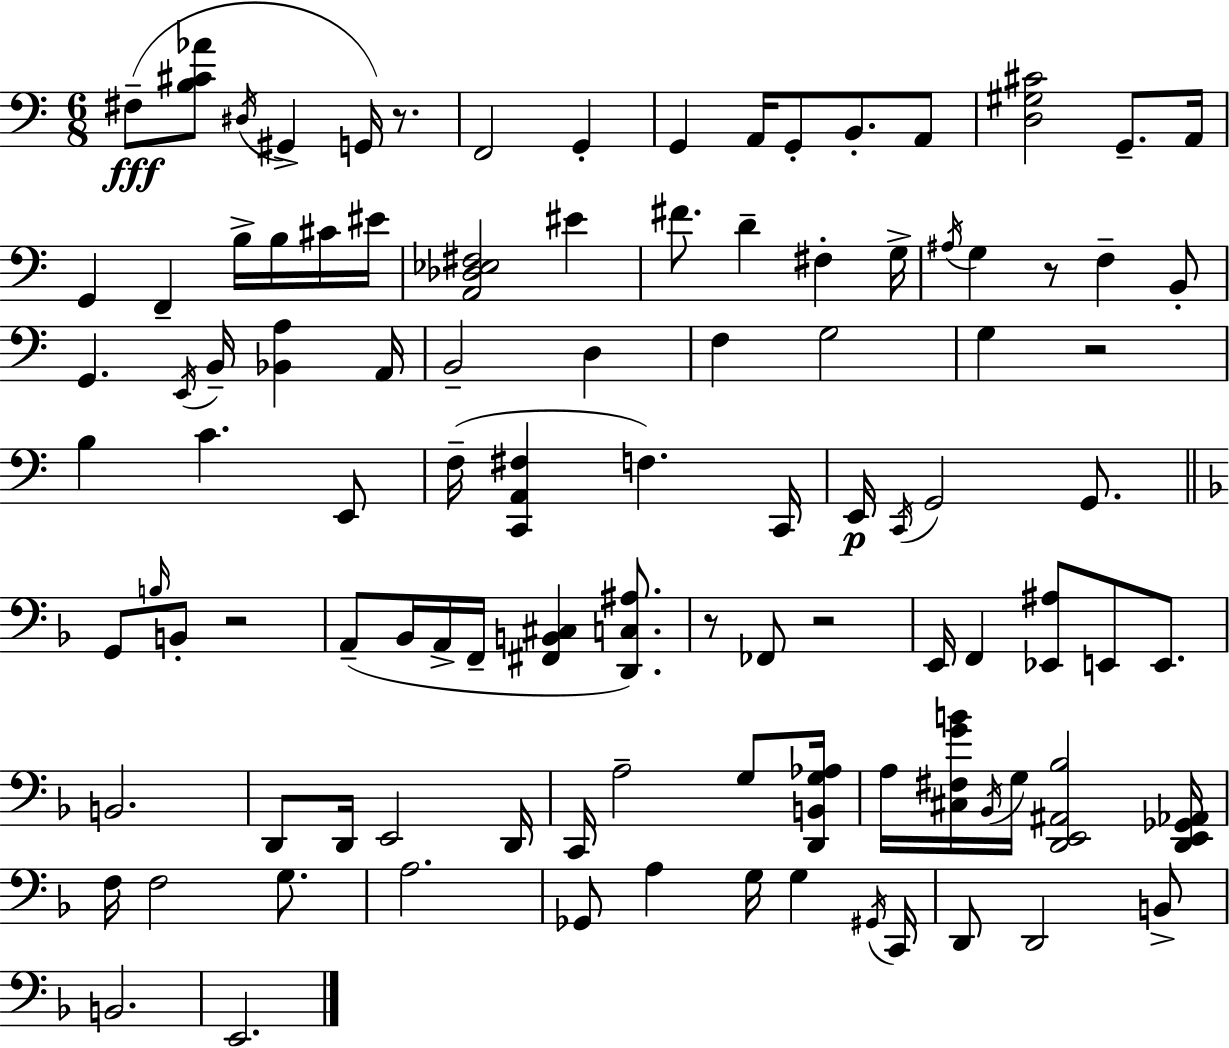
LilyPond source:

{
  \clef bass
  \numericTimeSignature
  \time 6/8
  \key a \minor
  fis8--(\fff <b cis' aes'>8 \acciaccatura { dis16 } gis,4-> g,16) r8. | f,2 g,4-. | g,4 a,16 g,8-. b,8.-. a,8 | <d gis cis'>2 g,8.-- a,16 | \break g,4 f,4-- b16-> b16 cis'16 eis'16 | <a, des ees fis>2 eis'4 | fis'8. d'4-- fis4-. g16-> | \acciaccatura { ais16 } g4 r8 f4-- b,8-. | \break g,4. \acciaccatura { e,16 } b,16-- <bes, a>4 a,16 | b,2-- d4 | f4 g2 | g4 r2 | \break b4 c'4. e,8 | f16--( <c, a, fis>4 f4.) c,16 | e,16\p \acciaccatura { c,16 } g,2 g,8. | \bar "||" \break \key f \major g,8 \grace { b16 } b,8-. r2 | a,8--( bes,16 a,16-> f,16-- <fis, b, cis>4 <d, c ais>8.) | r8 fes,8 r2 | e,16 f,4 <ees, ais>8 e,8 e,8. | \break b,2. | d,8 d,16 e,2 d,16 | c,16 a2-- g8 <d, b, g aes>16 | a16 <cis fis g' b'>16 \acciaccatura { bes,16 } g16 <d, e, ais, bes>2 <d, e, ges, aes,>16 | \break f16 f2 g8. | a2. | ges,8 a4 g16 g4 \acciaccatura { gis,16 } c,16 | d,8 d,2 b,8-> | \break b,2. | e,2. | \bar "|."
}